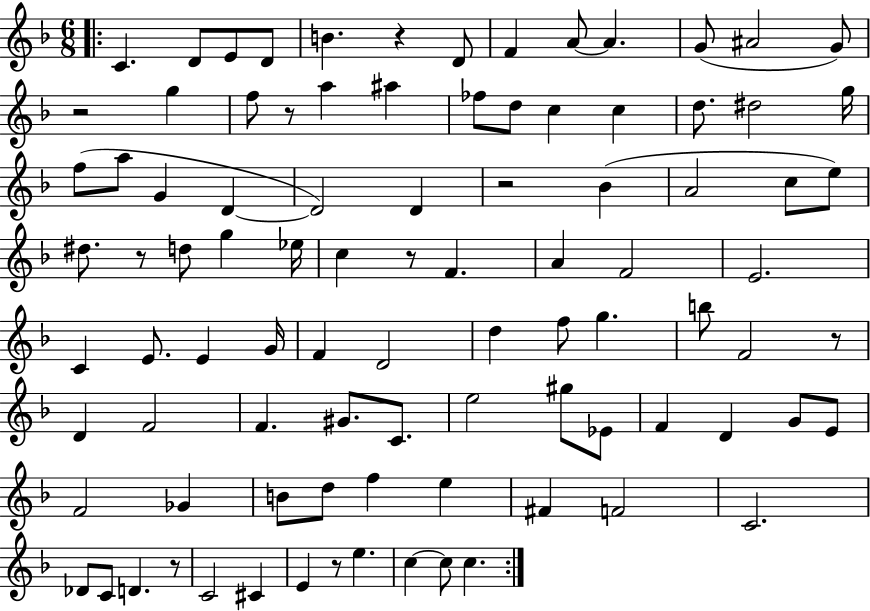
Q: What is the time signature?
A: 6/8